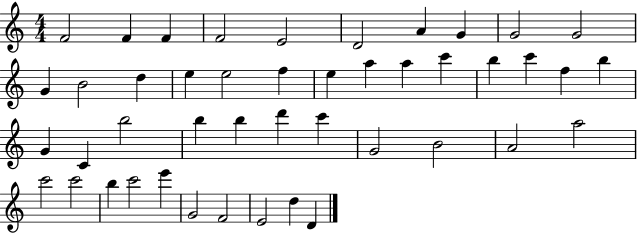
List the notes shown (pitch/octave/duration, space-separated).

F4/h F4/q F4/q F4/h E4/h D4/h A4/q G4/q G4/h G4/h G4/q B4/h D5/q E5/q E5/h F5/q E5/q A5/q A5/q C6/q B5/q C6/q F5/q B5/q G4/q C4/q B5/h B5/q B5/q D6/q C6/q G4/h B4/h A4/h A5/h C6/h C6/h B5/q C6/h E6/q G4/h F4/h E4/h D5/q D4/q